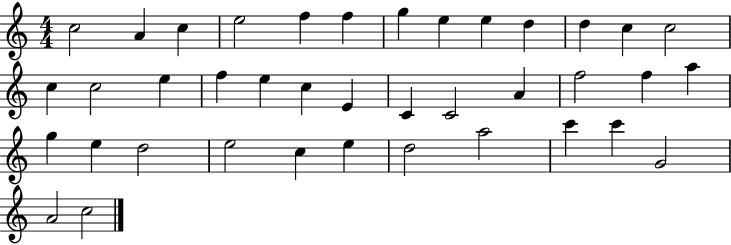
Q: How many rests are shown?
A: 0